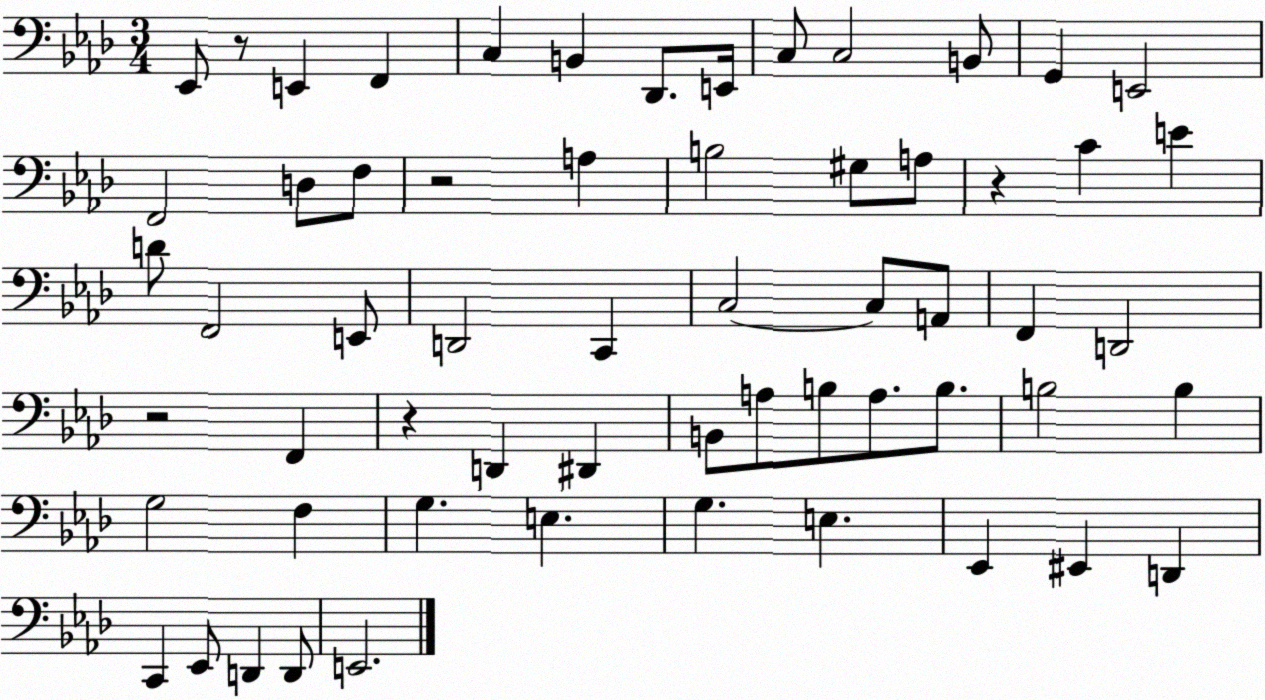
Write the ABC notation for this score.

X:1
T:
M:3/4
L:1/8
K:Ab clef=bass
E,, z =E,,2 F,,2 | C,2 =B,,2 D,,3/2 =E,,/2 | C, C,4 =B,, | G,,2 =E,,4 |
F,,4 =D, F, | z4 =A,2 | =B,4 ^G, =A, | z2 C2 =E2 |
=D F,,4 =E,, | =D,,4 C,,2 | C,4- C, =A,, | F,,2 =D,,4 |
z4 F,,2 | z2 =D,,2 ^D,,2 | =B,, =A, =B, =A,3/2 =B,3/2 | =B,4 =B,2 |
G,4 F,2 | G,3 =E,3 | G,3 =E,3 | E,,2 ^E,,2 =D,,2 |
C,,2 E,, =D,,2 =D,, | =E,,6 |]